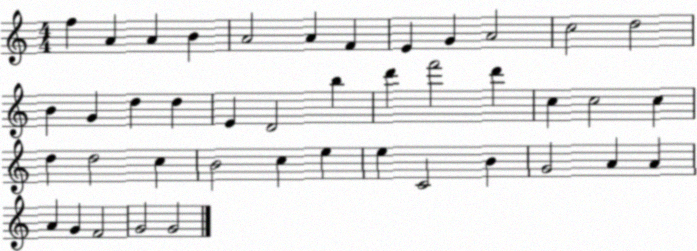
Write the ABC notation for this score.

X:1
T:
M:4/4
L:1/8
K:C
f2 A2 A2 B2 | A4 A2 F2 | E2 G2 A4 | c4 d4 |
B2 G2 d2 d2 | E2 D4 b2 | d'2 f'4 d'2 | c2 c4 c2 |
d2 d4 c2 | B4 c2 e2 | e2 C4 B2 | G4 A2 A2 |
A2 G2 F4 | G4 G4 |]